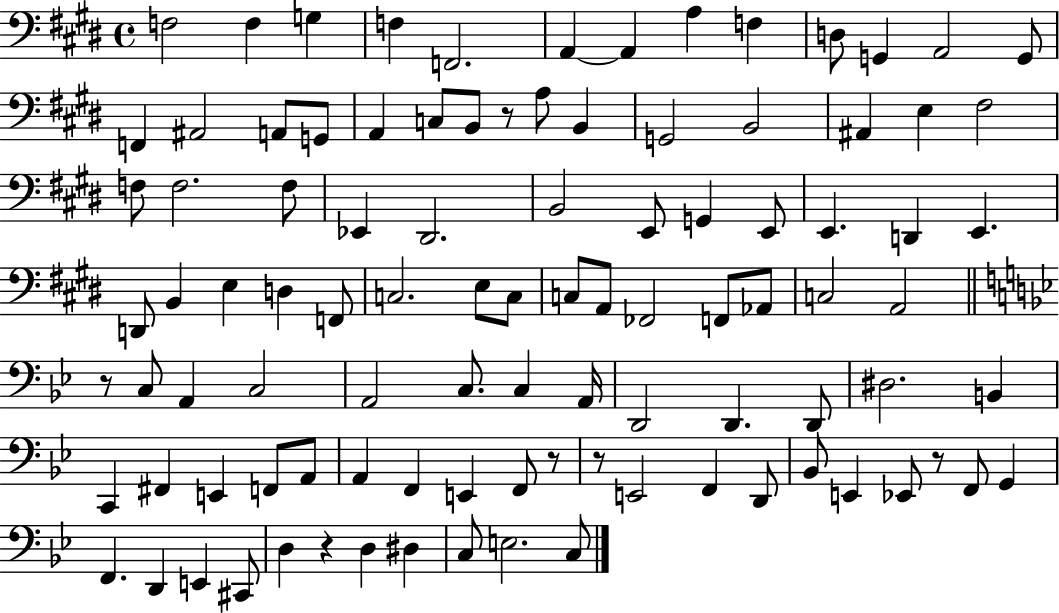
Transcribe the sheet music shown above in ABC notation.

X:1
T:
M:C
L:1/8
K:E clef=bass
=F,4 =F,2 =G,2 | =F,2 =F,,6 | A,,2- A,,2 A,2 =F,2 | =D, =G,,2 A,,4 =G,, |
=F,,2 ^A,,4 =A,, =G,, | A,,2 =C, B,, z A, B,,2 | =G,,4 B,,4 | ^A,,2 E,2 F,4 |
=F, =F,6 =F, | _E,,2 D,,6 | B,,4 E,, =G,,2 E,, | E,,3 =D,,2 E,,3 |
=D,, B,,2 E,2 =D,2 =F,, | =C,6 E, =C, | =C, A,, _F,,4 =F,, _A,, | =C,4 A,,4 ||
K:Bb clef=bass
z C, A,,2 C,4 | A,,4 C,3/2 C,2 A,,/2 | D,,4 D,,3 D,, | ^D,6 =B,,2 |
C,,2 ^F,,2 =E,,2 =F,, A,, | A,,2 F,,2 =E,,2 F,, z | z =E,,4 F,,2 D,, | B,, =E,,2 _E,, z F,, G,,2 |
F,,3 D,,2 =E,,2 ^C,, | D,2 z2 D,2 ^D,2 | C, =E,6 C, |]